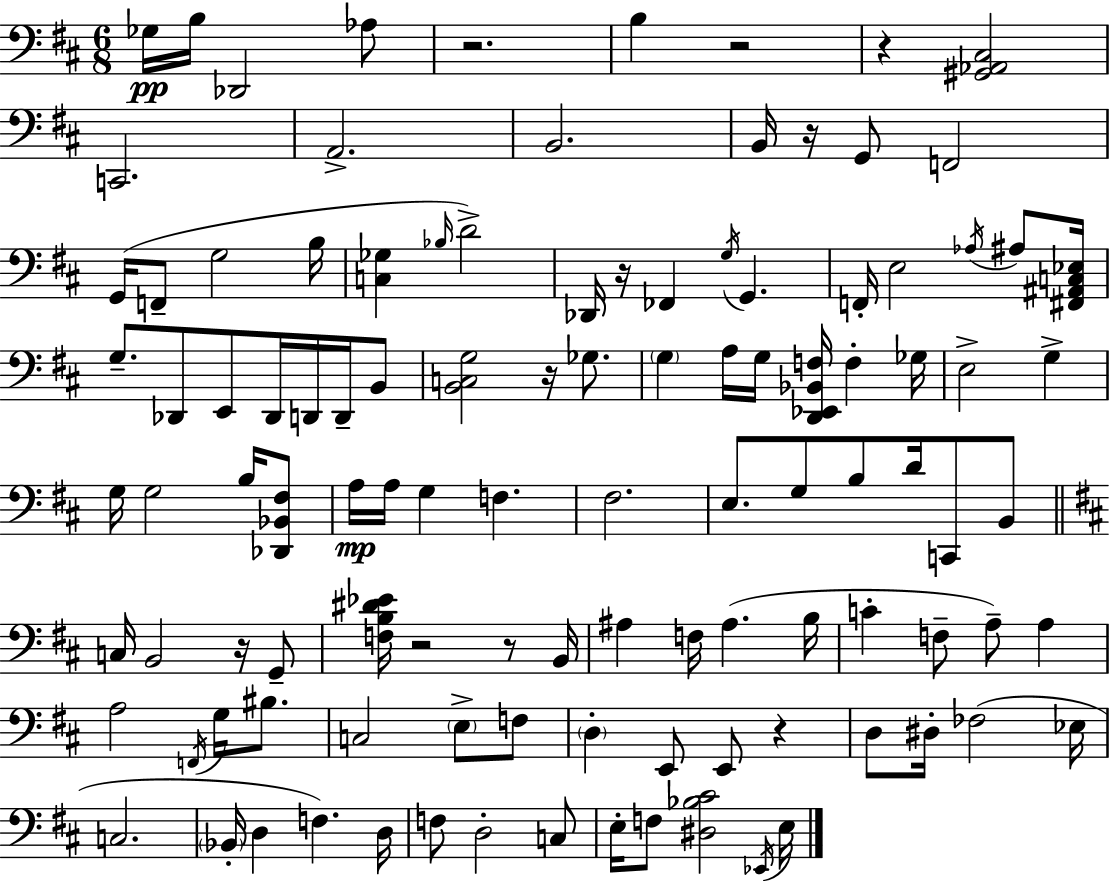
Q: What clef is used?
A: bass